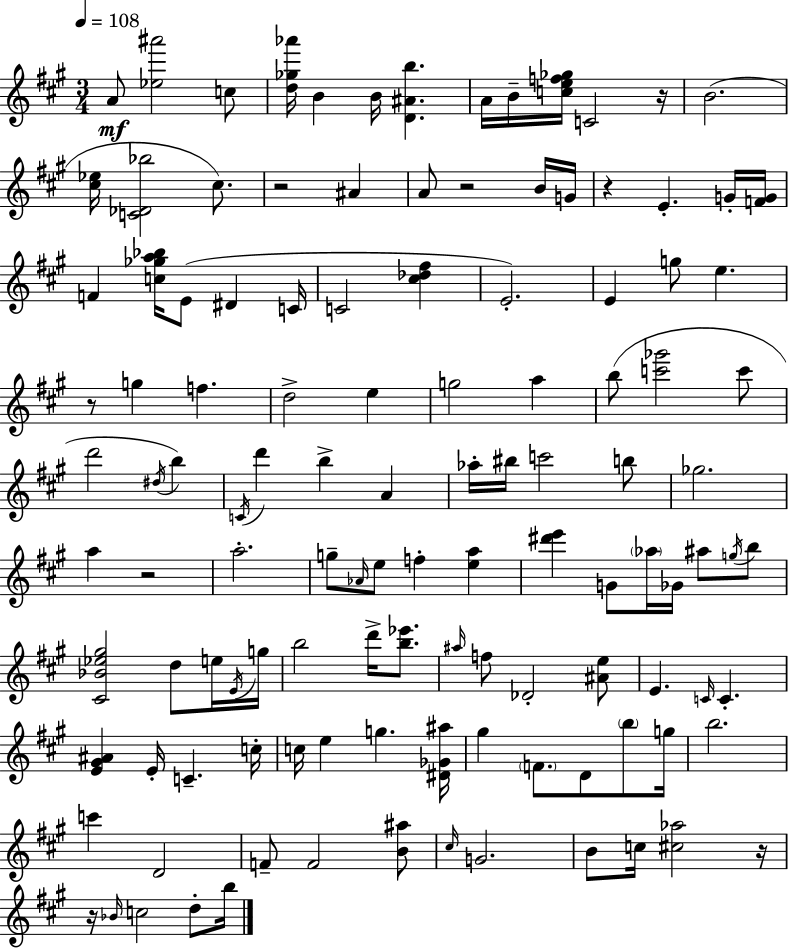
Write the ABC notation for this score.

X:1
T:
M:3/4
L:1/8
Q:1/4=108
K:A
!mf!A [_e^a']4 =c | [d_g_a']/2 B2 B/2 [D^Ab]3 | A/2 !tenuto!B/2 [=ce=f_g]/2 =C4 z/2 | (B6 |
[c_e]/2 [=C_D_b]4 ^c3/2) | z4 ^A2 | A z4 B/2 =G/2 | z2 .E3 .=G/2 [=F=G]/2 |
=F2 [=c_ga_b]/2 (E ^D2 =C/2 | =C4 [^c_df]2 | .E6) | E2 =g e3 |
z =g2 =f3 | !accent!d4 e2 | =g4 a2 | (b [=c'_g']4 =c' |
d'4 {/^d/2} b2) | {/=C/2} d'2 !accent!b2 A2 | ._a/2 ^b/2 =c'4 =b | _g6 |
a2 z4 | .a6 | !tenuto!=g {_A/2} e .=f2 [e=a]2 | [^d'e']2 =G _a/2 _G/2 ^a {/=g/2} b |
[C_B_eg]4 d =e/2 {/=E/2} =g/2 | b4 !accent!d'/2 [b_e']3/2 | {^a/2} =f ._D4 [^Ae] | E3 {=C/2} .=C3 |
[EG^A]2 .E/2 !tenuto!=C3 .=c/2 | =c/2 e2 =g3 [^D_G^a]/2 | g2 =F3/2 D b =g/2 | b6 |
=c'2 D4 | !tenuto!=F =F4 [B^a] | {c/2} =G6 | B =c/2 [^c_a]4 z/2 |
z/2 {_B/2} =c4 .d =b/2 |]